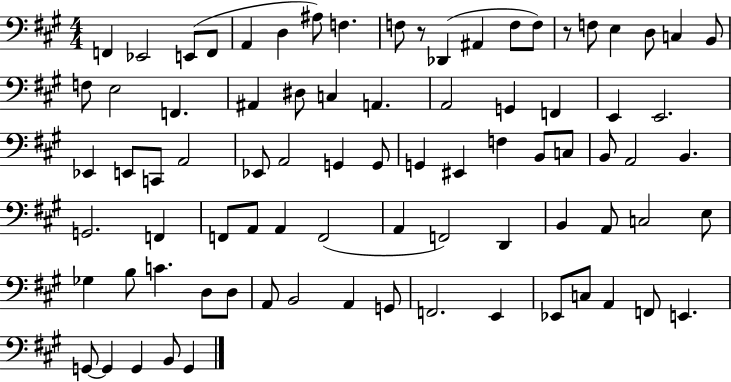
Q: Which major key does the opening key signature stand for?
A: A major